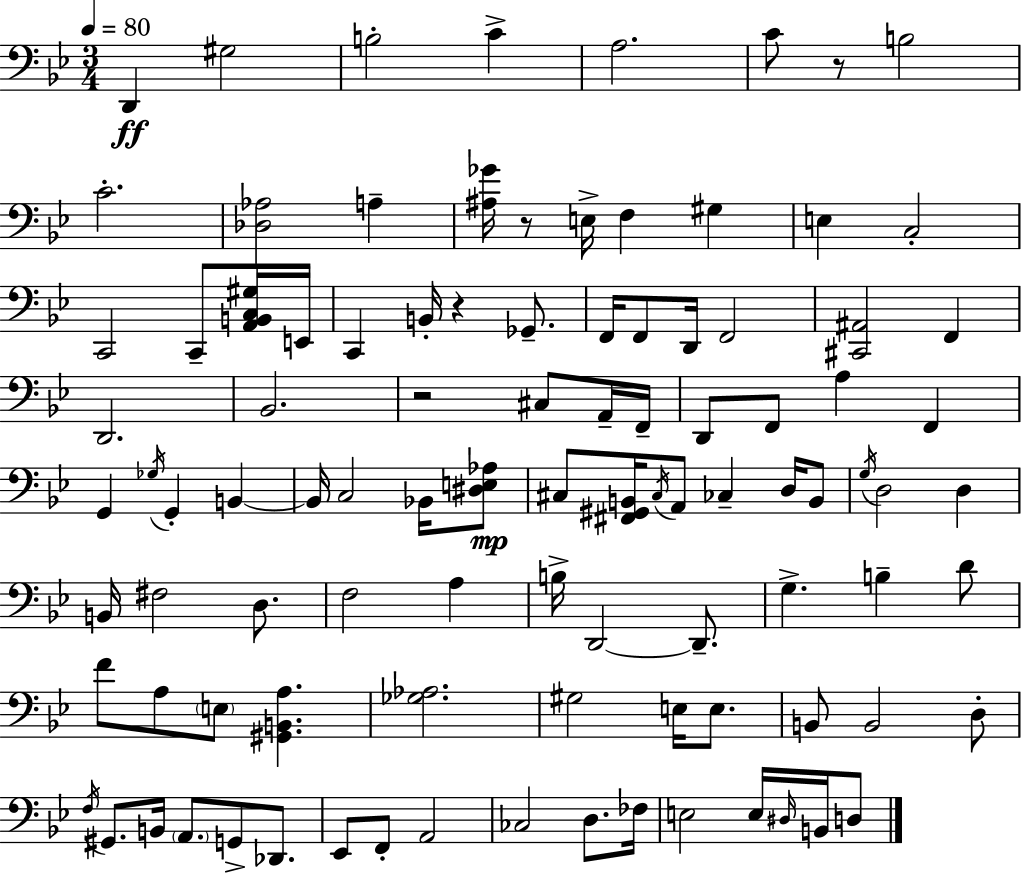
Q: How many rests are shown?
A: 4